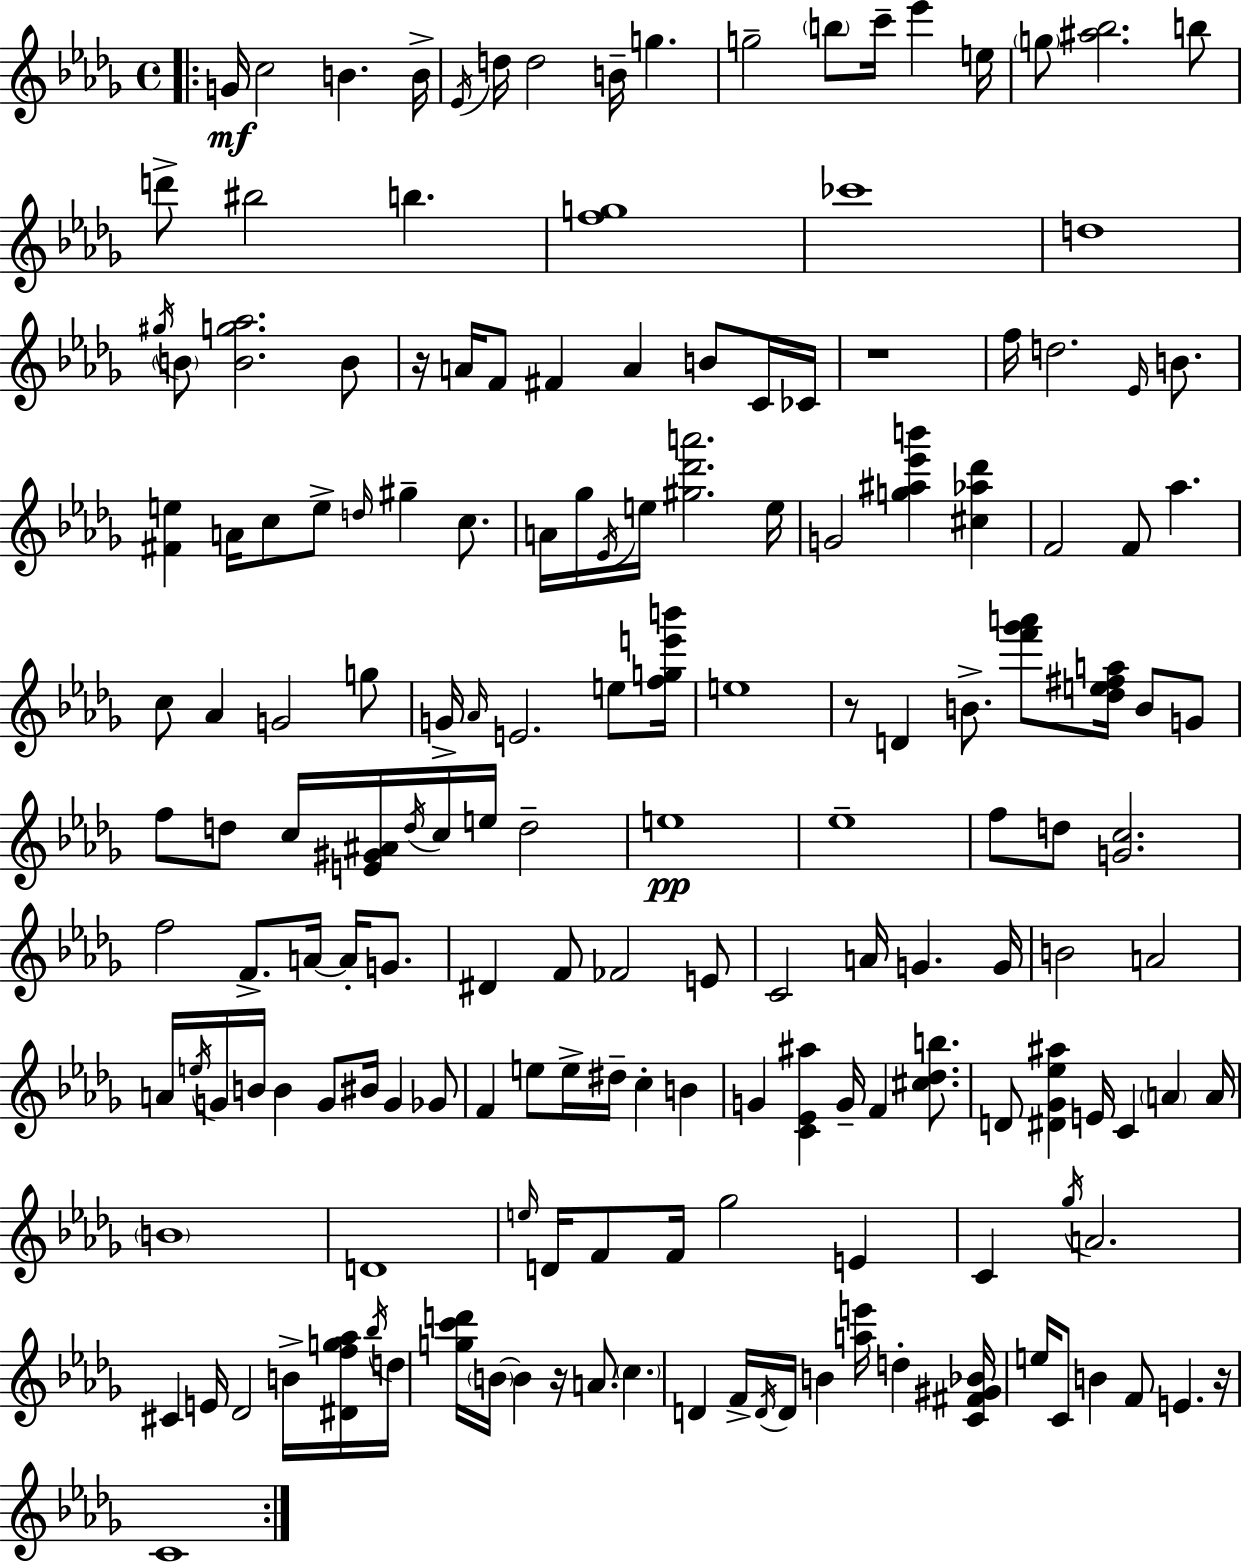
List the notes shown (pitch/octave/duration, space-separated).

G4/s C5/h B4/q. B4/s {Eb4/s} D5/s D5/h B4/s G5/q. G5/h B5/e C6/s Eb6/q E5/s G5/e [A#5,Bb5]/h. B5/e D6/e B#5/h B5/q. [F5,G5]/w Cb6/w D5/w {G#5/s} B4/e [B4,G5,Ab5]/h. B4/e R/s A4/s F4/e F#4/q A4/q B4/e C4/s Cb4/s R/w F5/s D5/h. {Eb4/s} B4/e. [F#4,E5]/q A4/s C5/e E5/e {D5/s} G#5/q C5/e. A4/s Gb5/s {Eb4/s} E5/s [G#5,Db6,A6]/h. E5/s G4/h [G5,A#5,Eb6,B6]/q [C#5,Ab5,Db6]/q F4/h F4/e Ab5/q. C5/e Ab4/q G4/h G5/e G4/s {Ab4/s} E4/h. E5/e [F5,G5,E6,B6]/s E5/w R/e D4/q B4/e. [F6,Gb6,A6]/e [Db5,E5,F#5,A5]/s B4/e G4/e F5/e D5/e C5/s [E4,G#4,A#4]/s {D5/s} C5/s E5/s D5/h E5/w Eb5/w F5/e D5/e [G4,C5]/h. F5/h F4/e. A4/s A4/s G4/e. D#4/q F4/e Fb4/h E4/e C4/h A4/s G4/q. G4/s B4/h A4/h A4/s {E5/s} G4/s B4/s B4/q G4/e B#4/s G4/q Gb4/e F4/q E5/e E5/s D#5/s C5/q B4/q G4/q [C4,Eb4,A#5]/q G4/s F4/q [C#5,Db5,B5]/e. D4/e [D#4,Gb4,Eb5,A#5]/q E4/s C4/q A4/q A4/s B4/w D4/w {E5/s} D4/s F4/e F4/s Gb5/h E4/q C4/q {Gb5/s} A4/h. C#4/q E4/s Db4/h B4/s [D#4,F5,G5,Ab5]/s {Bb5/s} D5/s [G5,C6,D6]/s B4/s B4/q R/s A4/e. C5/q. D4/q F4/s {D4/s} D4/s B4/q [A5,E6]/s D5/q [C4,F#4,G#4,Bb4]/s E5/s C4/e B4/q F4/e E4/q. R/s C4/w